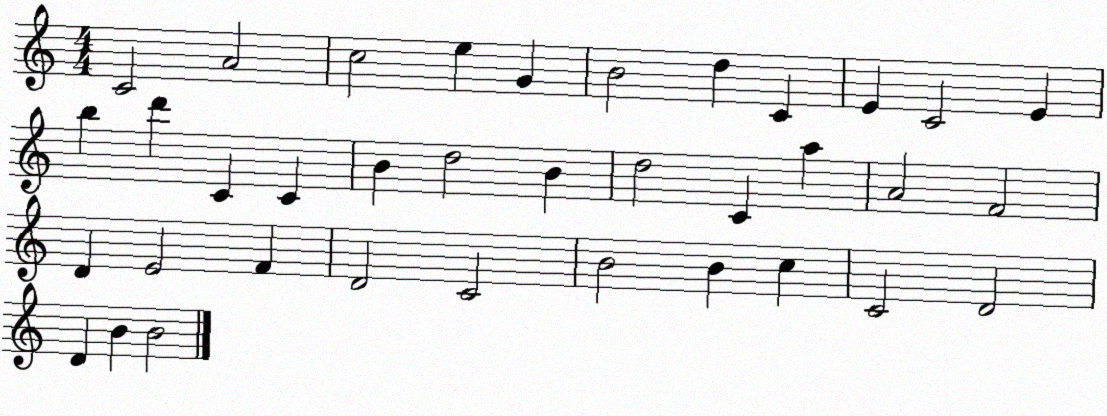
X:1
T:
M:4/4
L:1/8
K:C
C4 A4 | c4 e2 G2 | B4 d2 C2 | E2 C4 E2 |
b2 d'2 C2 C2 | B2 d4 B2 | d4 C2 a2 | A4 F4 |
D2 E4 F2 | D4 C4 | B4 B2 c2 | C4 D4 |
D2 B2 B4 |]